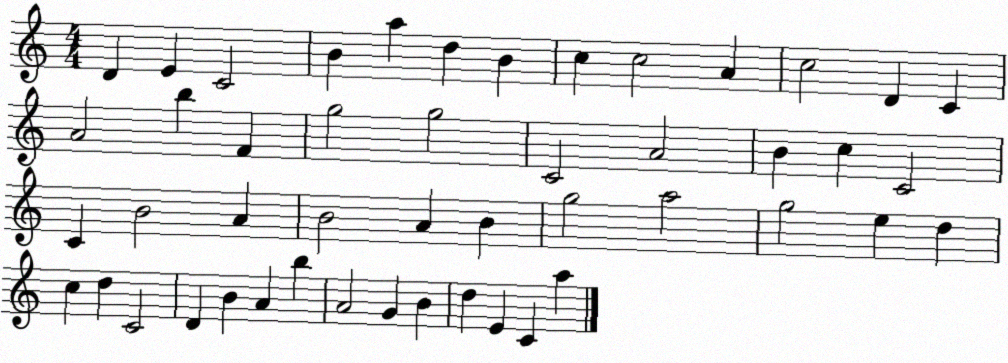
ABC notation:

X:1
T:
M:4/4
L:1/8
K:C
D2 E2 C4 | B2 a2 d2 B2 | c2 c4 A2 | c4 D2 C2 |
A4 b2 F2 | g4 g4 | C4 A4 | B2 c2 C4 |
C2 B4 A2 | B4 A2 B2 | g4 a4 | g4 e2 d2 |
c2 d2 C4 | D2 B2 A2 b2 | A4 G2 B2 | d2 E2 C2 a2 |]